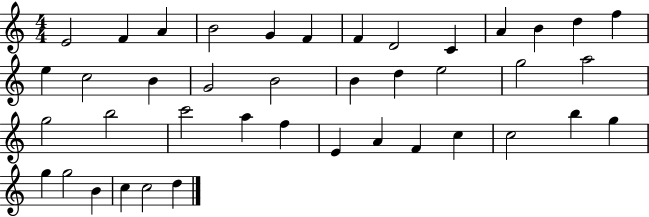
E4/h F4/q A4/q B4/h G4/q F4/q F4/q D4/h C4/q A4/q B4/q D5/q F5/q E5/q C5/h B4/q G4/h B4/h B4/q D5/q E5/h G5/h A5/h G5/h B5/h C6/h A5/q F5/q E4/q A4/q F4/q C5/q C5/h B5/q G5/q G5/q G5/h B4/q C5/q C5/h D5/q